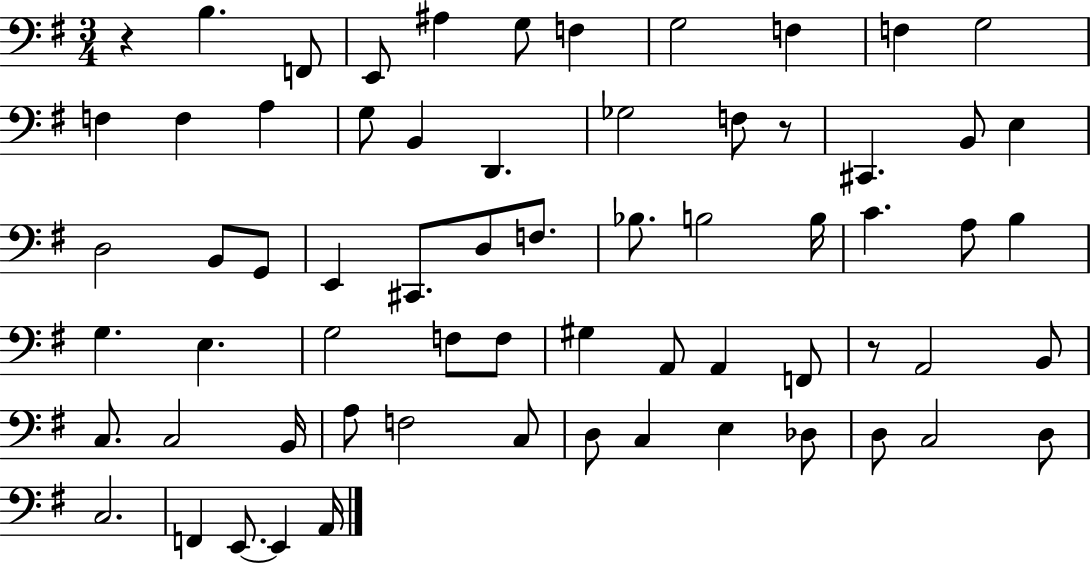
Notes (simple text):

R/q B3/q. F2/e E2/e A#3/q G3/e F3/q G3/h F3/q F3/q G3/h F3/q F3/q A3/q G3/e B2/q D2/q. Gb3/h F3/e R/e C#2/q. B2/e E3/q D3/h B2/e G2/e E2/q C#2/e. D3/e F3/e. Bb3/e. B3/h B3/s C4/q. A3/e B3/q G3/q. E3/q. G3/h F3/e F3/e G#3/q A2/e A2/q F2/e R/e A2/h B2/e C3/e. C3/h B2/s A3/e F3/h C3/e D3/e C3/q E3/q Db3/e D3/e C3/h D3/e C3/h. F2/q E2/e. E2/q A2/s